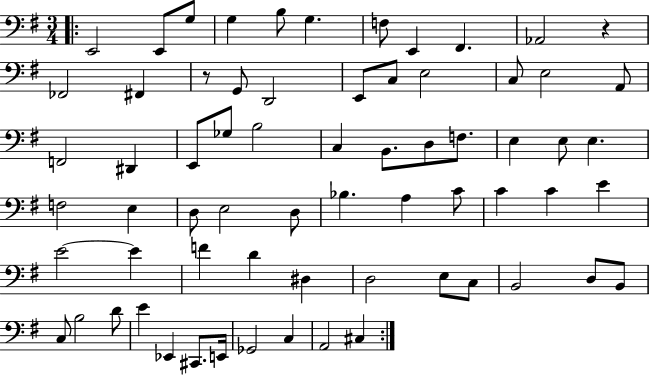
{
  \clef bass
  \numericTimeSignature
  \time 3/4
  \key g \major
  \repeat volta 2 { \bar ".|:" e,2 e,8 g8 | g4 b8 g4. | f8 e,4 fis,4. | aes,2 r4 | \break fes,2 fis,4 | r8 g,8 d,2 | e,8 c8 e2 | c8 e2 a,8 | \break f,2 dis,4 | e,8 ges8 b2 | c4 b,8. d8 f8. | e4 e8 e4. | \break f2 e4 | d8 e2 d8 | bes4. a4 c'8 | c'4 c'4 e'4 | \break e'2~ e'4 | f'4 d'4 dis4 | d2 e8 c8 | b,2 d8 b,8 | \break c8 b2 d'8 | e'4 ees,4 cis,8. e,16 | ges,2 c4 | a,2 cis4 | \break }
}